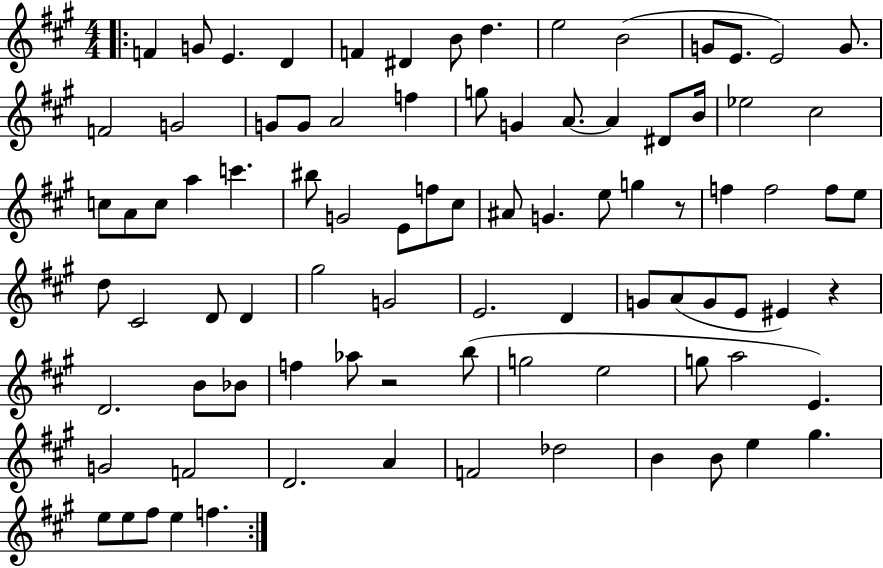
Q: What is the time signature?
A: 4/4